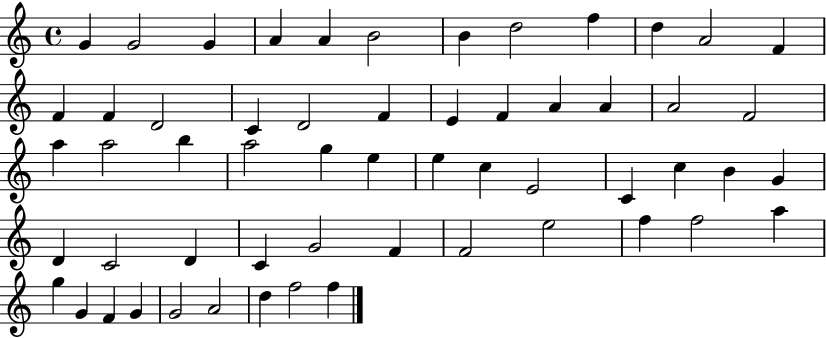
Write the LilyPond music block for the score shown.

{
  \clef treble
  \time 4/4
  \defaultTimeSignature
  \key c \major
  g'4 g'2 g'4 | a'4 a'4 b'2 | b'4 d''2 f''4 | d''4 a'2 f'4 | \break f'4 f'4 d'2 | c'4 d'2 f'4 | e'4 f'4 a'4 a'4 | a'2 f'2 | \break a''4 a''2 b''4 | a''2 g''4 e''4 | e''4 c''4 e'2 | c'4 c''4 b'4 g'4 | \break d'4 c'2 d'4 | c'4 g'2 f'4 | f'2 e''2 | f''4 f''2 a''4 | \break g''4 g'4 f'4 g'4 | g'2 a'2 | d''4 f''2 f''4 | \bar "|."
}